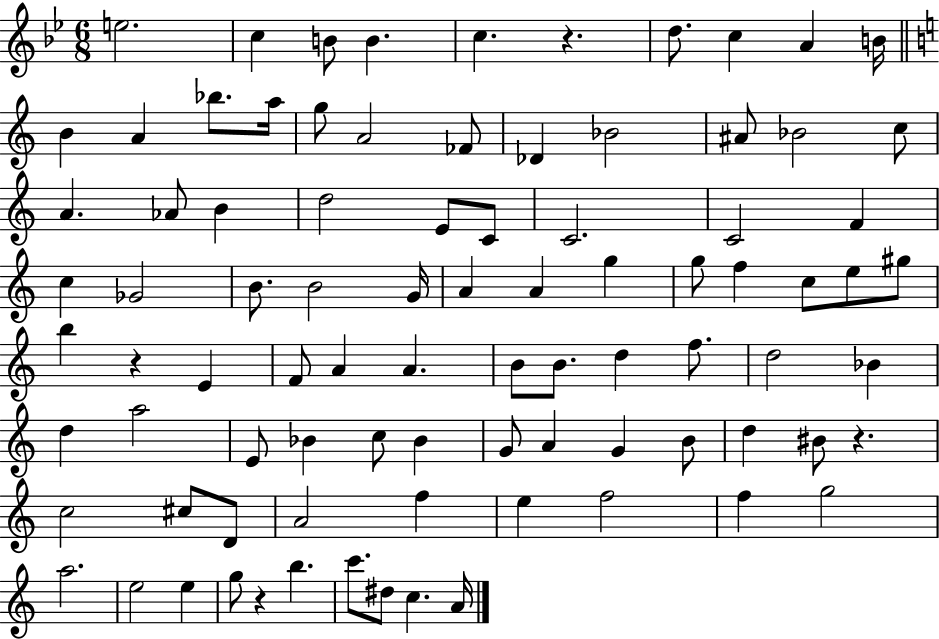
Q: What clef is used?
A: treble